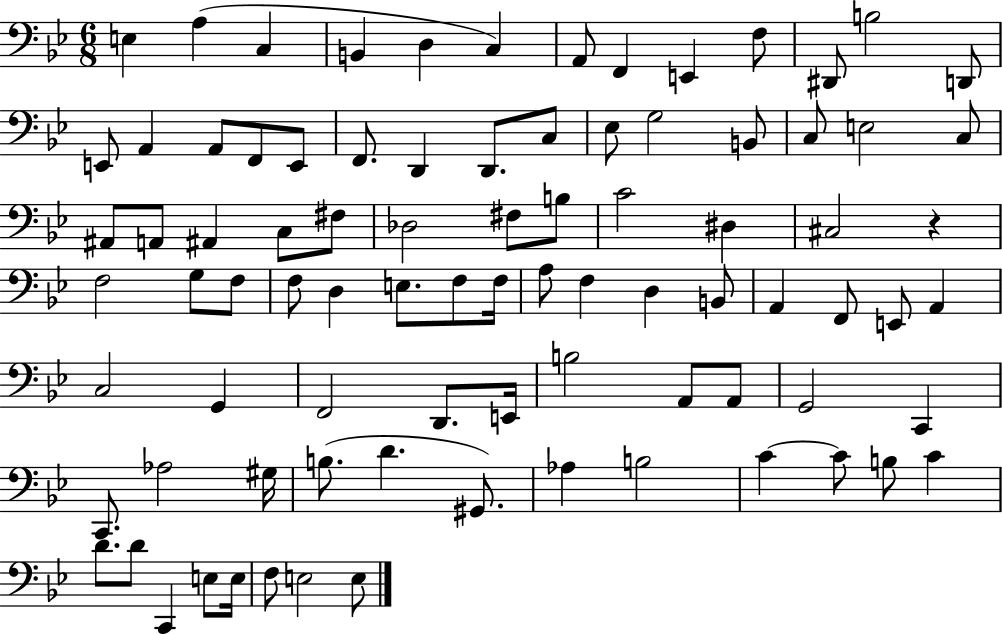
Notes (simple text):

E3/q A3/q C3/q B2/q D3/q C3/q A2/e F2/q E2/q F3/e D#2/e B3/h D2/e E2/e A2/q A2/e F2/e E2/e F2/e. D2/q D2/e. C3/e Eb3/e G3/h B2/e C3/e E3/h C3/e A#2/e A2/e A#2/q C3/e F#3/e Db3/h F#3/e B3/e C4/h D#3/q C#3/h R/q F3/h G3/e F3/e F3/e D3/q E3/e. F3/e F3/s A3/e F3/q D3/q B2/e A2/q F2/e E2/e A2/q C3/h G2/q F2/h D2/e. E2/s B3/h A2/e A2/e G2/h C2/q C2/e. Ab3/h G#3/s B3/e. D4/q. G#2/e. Ab3/q B3/h C4/q C4/e B3/e C4/q D4/e. D4/e C2/q E3/e E3/s F3/e E3/h E3/e